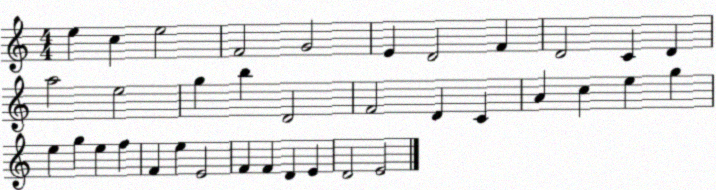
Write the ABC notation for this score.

X:1
T:
M:4/4
L:1/8
K:C
e2 c2 e4 | F4 G4 | E2 D4 F2 | D4 C2 D2 |
a4 e4 | g2 b2 D4 | F4 D2 C2 | A2 c2 e2 g2 |
e2 g2 e2 f2 | F2 e2 E4 | F2 F2 D2 E2 | D4 E4 |]